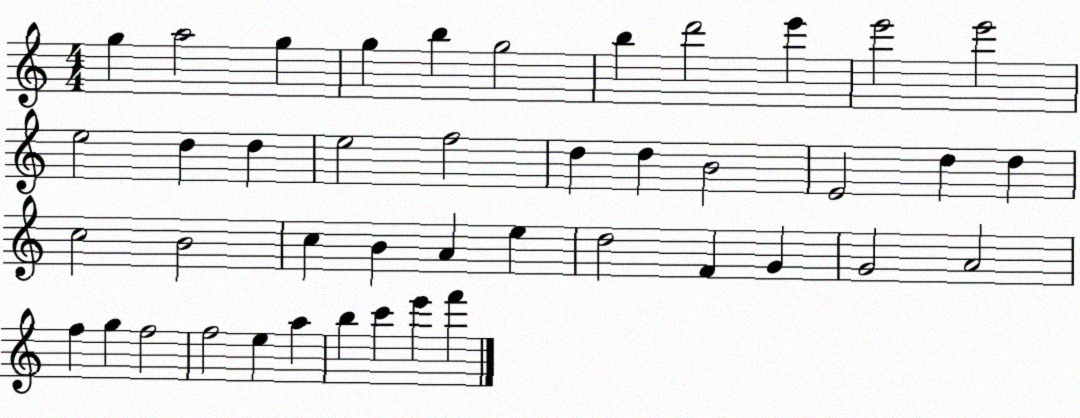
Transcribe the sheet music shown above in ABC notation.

X:1
T:
M:4/4
L:1/8
K:C
g2 a4 g2 | g2 b2 g4 | b2 d'4 e'2 | e'4 e'4 |
e4 d2 d2 | e4 f4 | d2 d2 B4 | E4 d2 d2 |
c4 B4 | c2 B2 A2 e2 | d4 F2 G2 | G4 A4 |
f2 g2 f4 | f4 e2 a2 | b2 c'2 e'2 f'2 |]